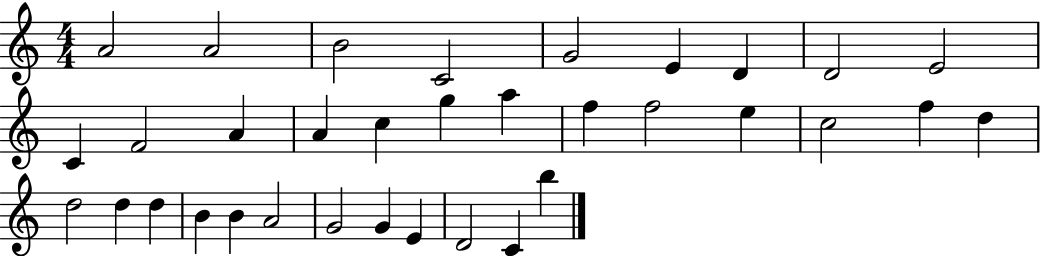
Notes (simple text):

A4/h A4/h B4/h C4/h G4/h E4/q D4/q D4/h E4/h C4/q F4/h A4/q A4/q C5/q G5/q A5/q F5/q F5/h E5/q C5/h F5/q D5/q D5/h D5/q D5/q B4/q B4/q A4/h G4/h G4/q E4/q D4/h C4/q B5/q